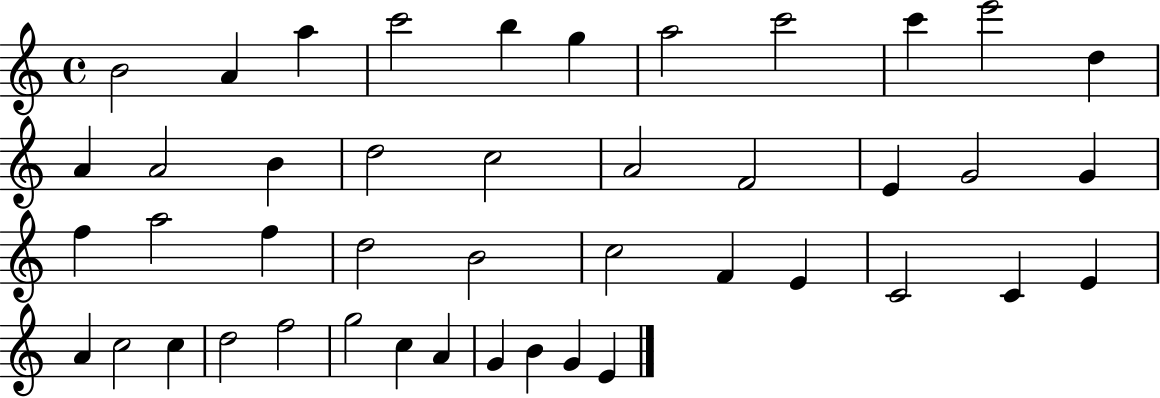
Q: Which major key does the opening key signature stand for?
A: C major